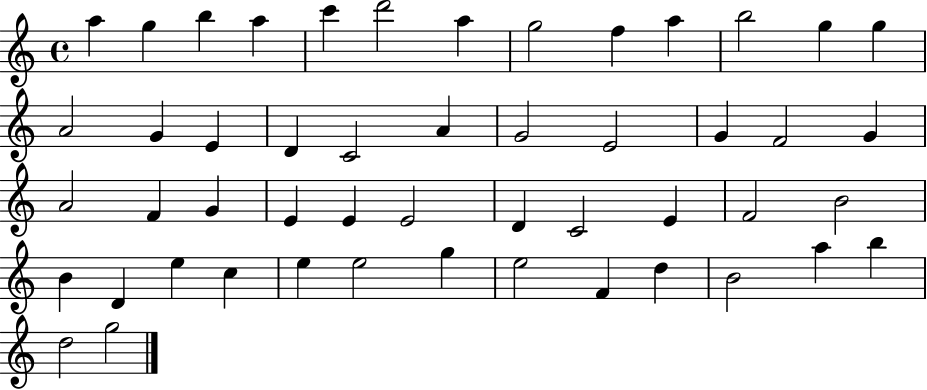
X:1
T:
M:C
L:1/8
K:C
a2 g2 b2 a2 | c'2 d'4 a2 | g4 f2 a2 | b4 g2 g2 |
A4 G2 E2 | D2 C4 A2 | G4 E4 | G2 F4 G2 |
A4 F2 G2 | E2 E2 E4 | D2 C4 E2 | F4 B4 |
B2 D2 e2 c2 | e2 e4 g2 | e4 F2 d2 | B4 a2 b2 |
d4 g4 |]